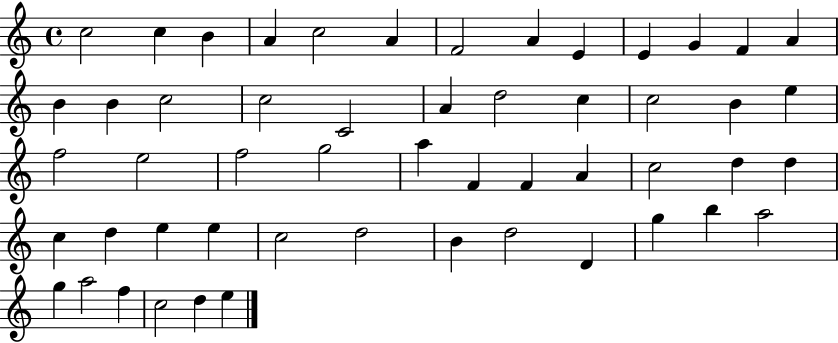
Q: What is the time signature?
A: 4/4